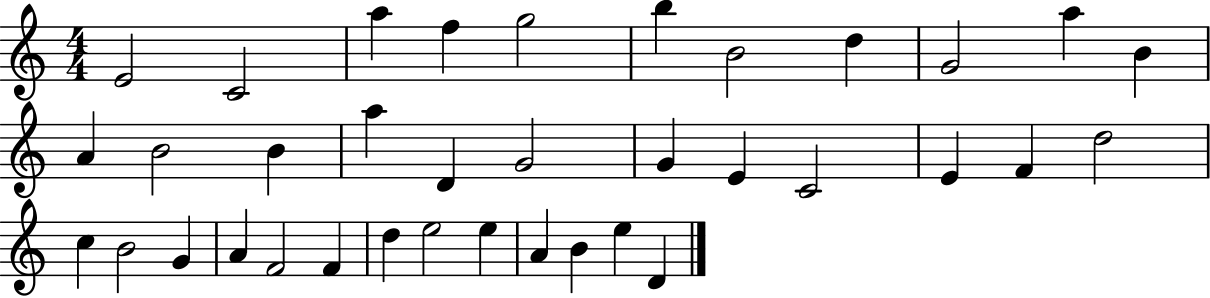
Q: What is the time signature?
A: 4/4